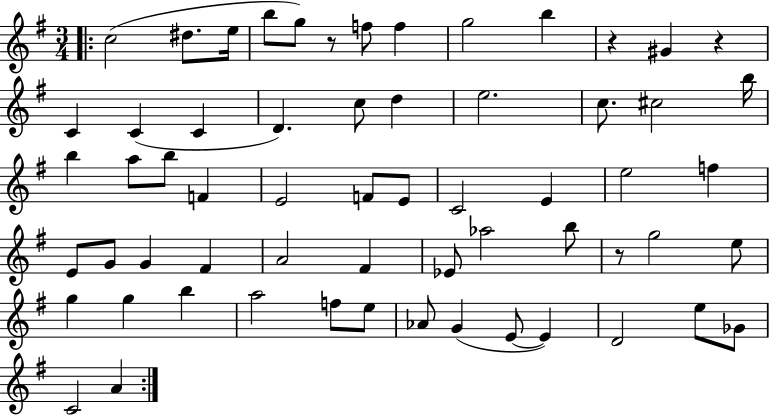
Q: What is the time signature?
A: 3/4